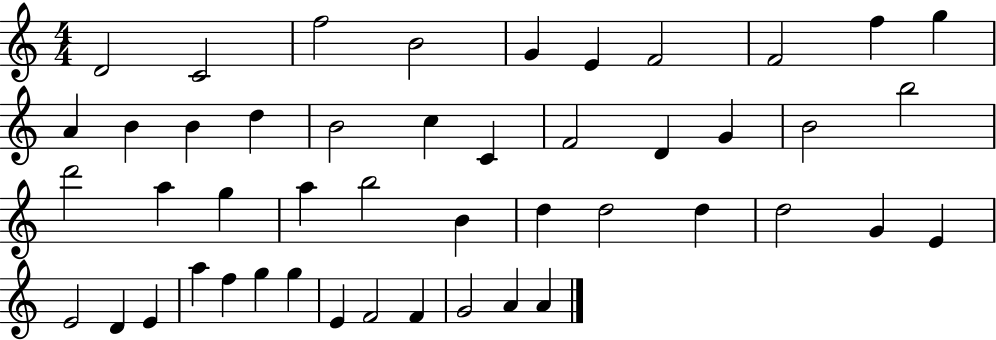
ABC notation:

X:1
T:
M:4/4
L:1/8
K:C
D4 C4 | f4 B4 | G2 E2 F4 | F4 f2 g2 |
A2 B2 B2 d2 | B4 c2 C2 | F4 D2 G2 | B4 b4 |
d'4 a2 g2 | a2 b4 B2 | d2 d4 d2 | d4 G2 E2 |
E4 D2 E2 | a2 f2 g2 g2 | E2 F4 F2 | G4 A2 A2 |]